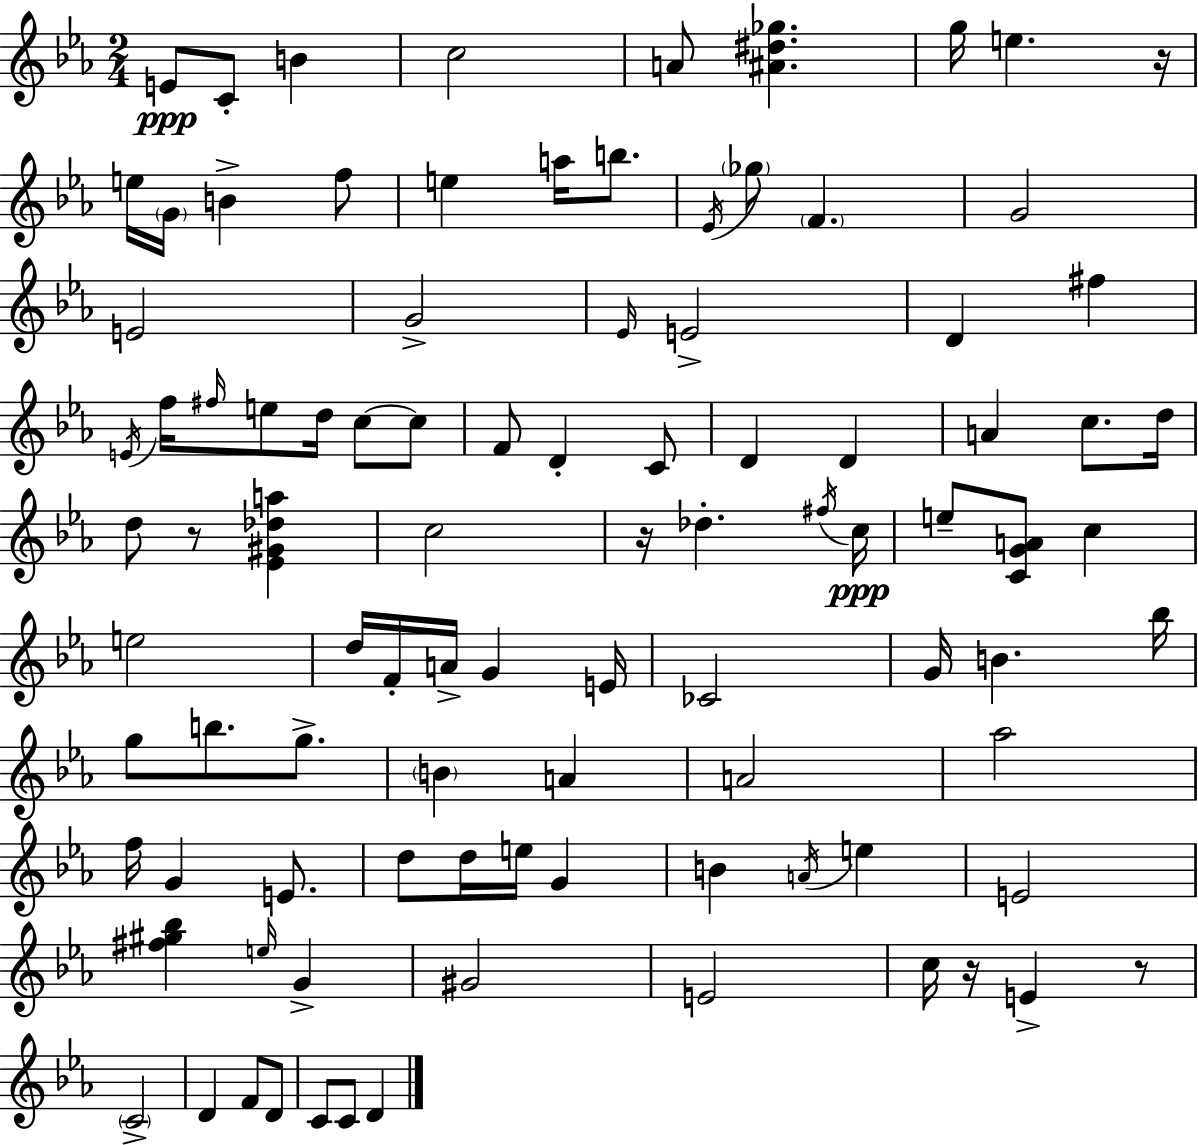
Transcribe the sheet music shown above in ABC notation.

X:1
T:
M:2/4
L:1/8
K:Cm
!ppp!=E .C =B2 | c4 | =A [^A^d_g]3 | g/2 =e3 z/2 |
=e/2 G/2 !accent!=B2 f | =e2 =a/2 =b3/2 | {/E/2} _g F3 | G4 |
=E4 | !accent!G4 | {E/2} !accent!=E4 | D2 ^f2 |
{/=E/2} f/2 {^f/2} =e d/2 c- c | F .D2 C | D2 D2 | =A2 c3/2 d/2 |
d z [E^G_d=a]2 | c4 | z/2 ._d3 {/^f/2} !ppp!c/2 | !tenuto!=e [CG=A] c2 |
=e4 | d/2 .F/2 !accent!=A/2 G2 =E/2 | _C4 | G/2 =B3 _b/2 |
g =b3/2 !accent!g3/2 | =B2 =A2 | =A4 | a4 |
f/2 G2 =E3/2 | d d/2 =e/2 G2 | =B2 {/=A/2} =e2 | =E4 |
[^f^gb]2 {=e/2} !accent!=G2 | ^G4 | =E4 | c/2 z/2 !accent!=E2 z |
!accent!C4 | D2 F D | C C D2 |]